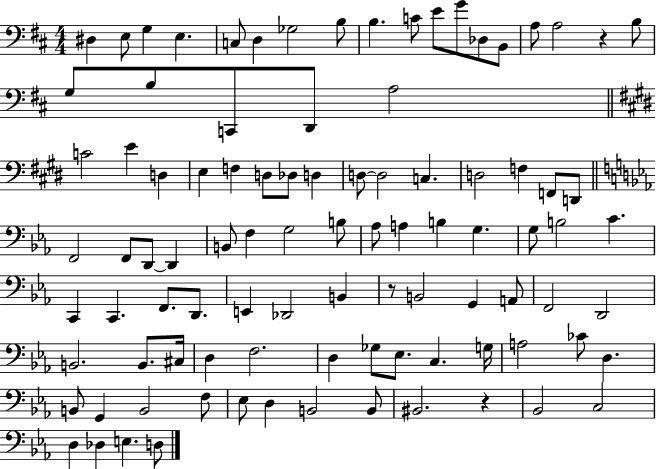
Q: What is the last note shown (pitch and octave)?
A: D3